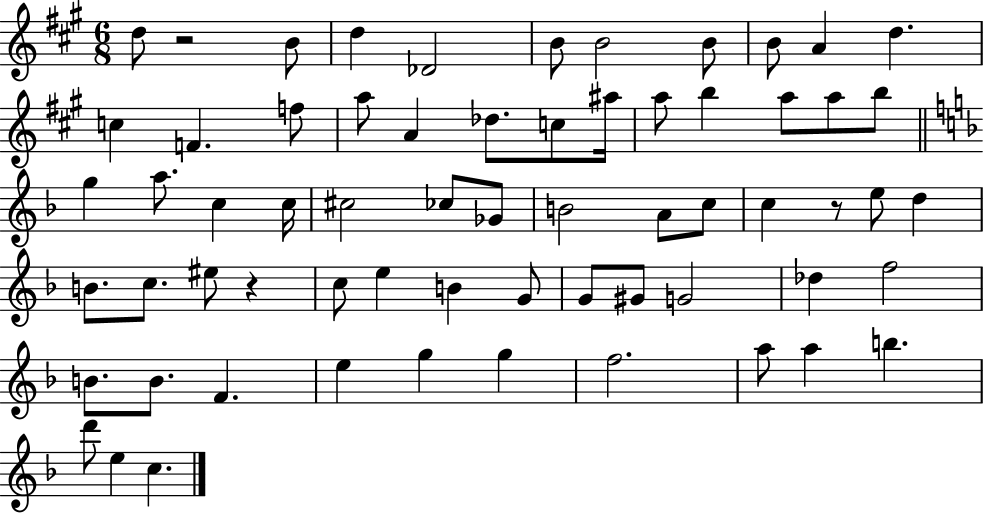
D5/e R/h B4/e D5/q Db4/h B4/e B4/h B4/e B4/e A4/q D5/q. C5/q F4/q. F5/e A5/e A4/q Db5/e. C5/e A#5/s A5/e B5/q A5/e A5/e B5/e G5/q A5/e. C5/q C5/s C#5/h Cb5/e Gb4/e B4/h A4/e C5/e C5/q R/e E5/e D5/q B4/e. C5/e. E#5/e R/q C5/e E5/q B4/q G4/e G4/e G#4/e G4/h Db5/q F5/h B4/e. B4/e. F4/q. E5/q G5/q G5/q F5/h. A5/e A5/q B5/q. D6/e E5/q C5/q.